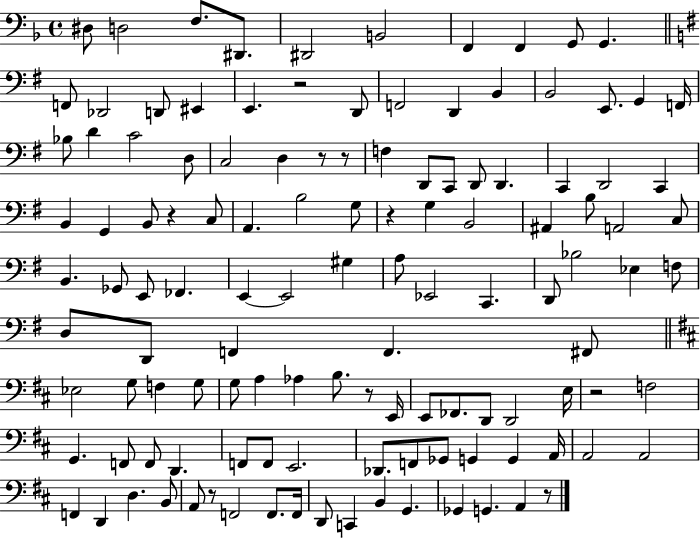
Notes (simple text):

D#3/e D3/h F3/e. D#2/e. D#2/h B2/h F2/q F2/q G2/e G2/q. F2/e Db2/h D2/e E#2/q E2/q. R/h D2/e F2/h D2/q B2/q B2/h E2/e. G2/q F2/s Bb3/e D4/q C4/h D3/e C3/h D3/q R/e R/e F3/q D2/e C2/e D2/e D2/q. C2/q D2/h C2/q B2/q G2/q B2/e R/q C3/e A2/q. B3/h G3/e R/q G3/q B2/h A#2/q B3/e A2/h C3/e B2/q. Gb2/e E2/e Fb2/q. E2/q E2/h G#3/q A3/e Eb2/h C2/q. D2/e Bb3/h Eb3/q F3/e D3/e D2/e F2/q F2/q. F#2/e Eb3/h G3/e F3/q G3/e G3/e A3/q Ab3/q B3/e. R/e E2/s E2/e Fb2/e. D2/e D2/h E3/s R/h F3/h G2/q. F2/e F2/e D2/q. F2/e F2/e E2/h. Db2/e. F2/e Gb2/e G2/q G2/q A2/s A2/h A2/h F2/q D2/q D3/q. B2/e A2/e R/e F2/h F2/e. F2/s D2/e C2/q B2/q G2/q. Gb2/q G2/q. A2/q R/e